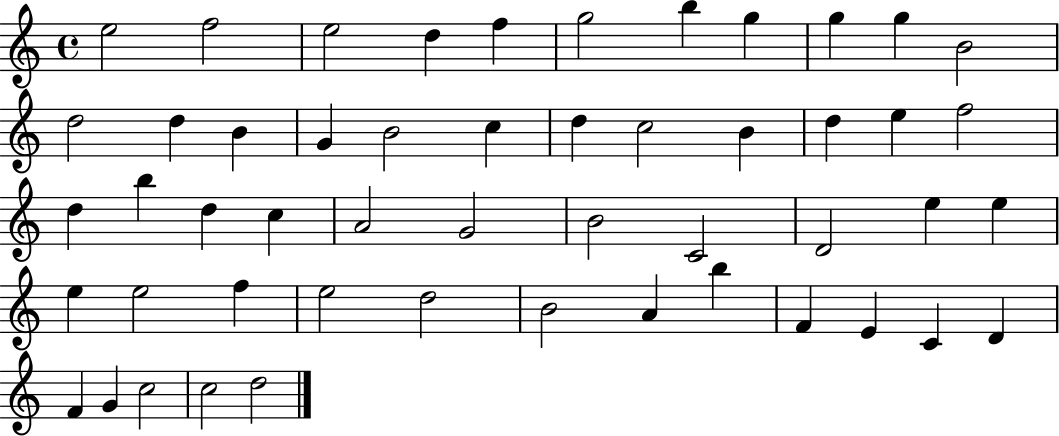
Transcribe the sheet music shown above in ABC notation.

X:1
T:
M:C
L:1/8
K:C
e4 f4 | e4 d2 f2 | g4 b2 g2 | g2 g2 B4 |
d4 d2 B2 | G2 B4 c2 | d2 c4 B2 | d2 e2 f4 |
d2 b2 d2 c2 | A4 G4 | B4 C4 | D4 e2 e2 |
e2 e4 f2 | e4 d4 | B4 A2 b2 | F2 E2 C2 D2 |
F2 G2 c4 | c4 d4 |]